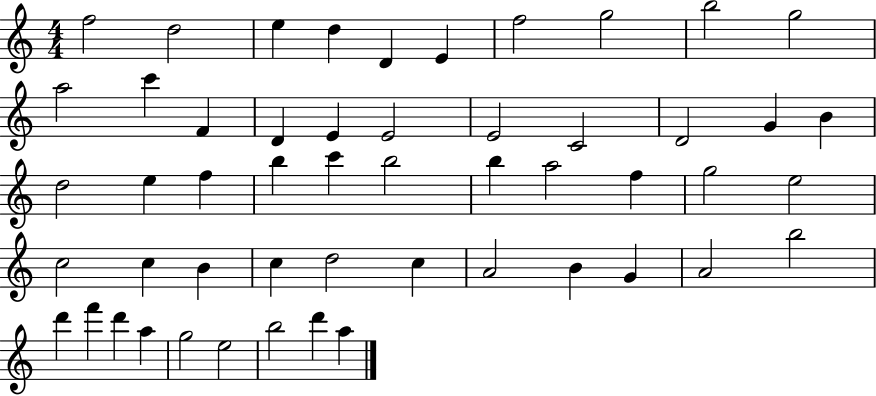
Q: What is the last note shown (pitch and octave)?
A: A5